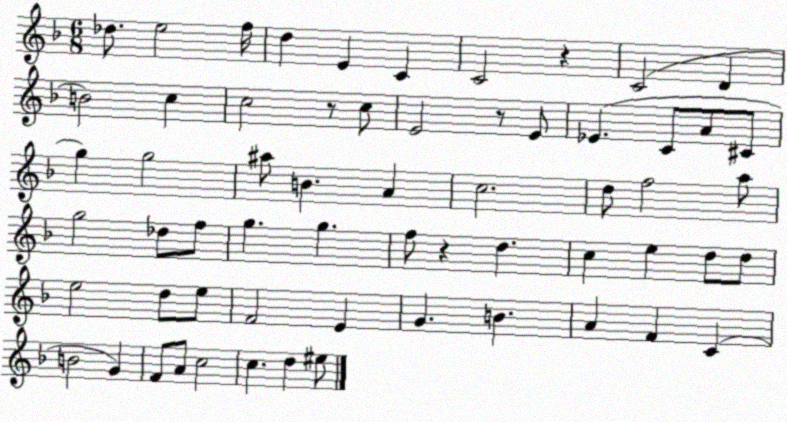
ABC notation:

X:1
T:
M:6/8
L:1/8
K:F
_d3/2 e4 f/2 | d2 E2 C2 | C4 z2 | (C4 D2 |
=B4) c2 | c4 z c | E4 z E | (_E3 C A ^C |
g2) g4 | ^a =B3 =A2 | c6 | d f4 a |
g4 _d f | g3 g3 | f z2 d3 | c2 e2 d d |
e4 d e | F4 E2 | G3 =B3 | A2 F2 (C2 |
=B4 G2) | F A c4 | c3 d2 ^e |]